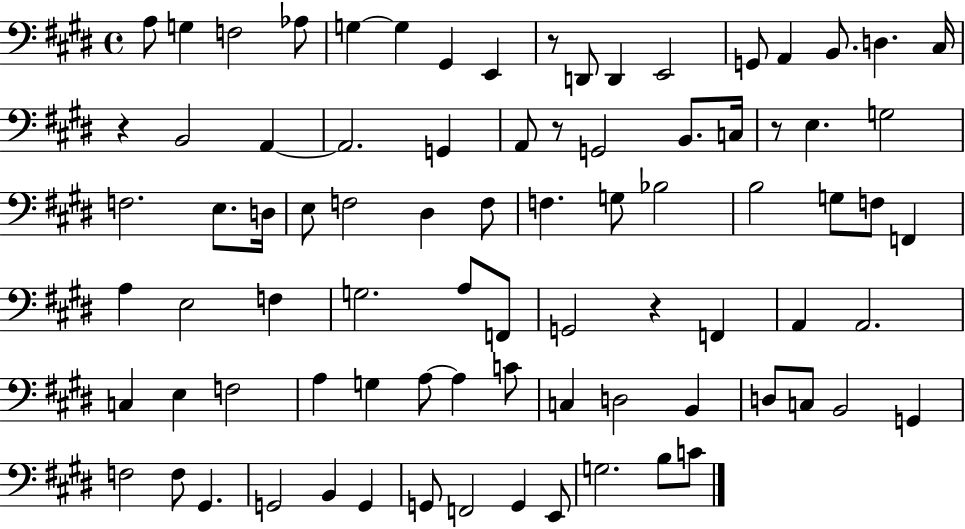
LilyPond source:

{
  \clef bass
  \time 4/4
  \defaultTimeSignature
  \key e \major
  a8 g4 f2 aes8 | g4~ g4 gis,4 e,4 | r8 d,8 d,4 e,2 | g,8 a,4 b,8. d4. cis16 | \break r4 b,2 a,4~ | a,2. g,4 | a,8 r8 g,2 b,8. c16 | r8 e4. g2 | \break f2. e8. d16 | e8 f2 dis4 f8 | f4. g8 bes2 | b2 g8 f8 f,4 | \break a4 e2 f4 | g2. a8 f,8 | g,2 r4 f,4 | a,4 a,2. | \break c4 e4 f2 | a4 g4 a8~ a4 c'8 | c4 d2 b,4 | d8 c8 b,2 g,4 | \break f2 f8 gis,4. | g,2 b,4 g,4 | g,8 f,2 g,4 e,8 | g2. b8 c'8 | \break \bar "|."
}